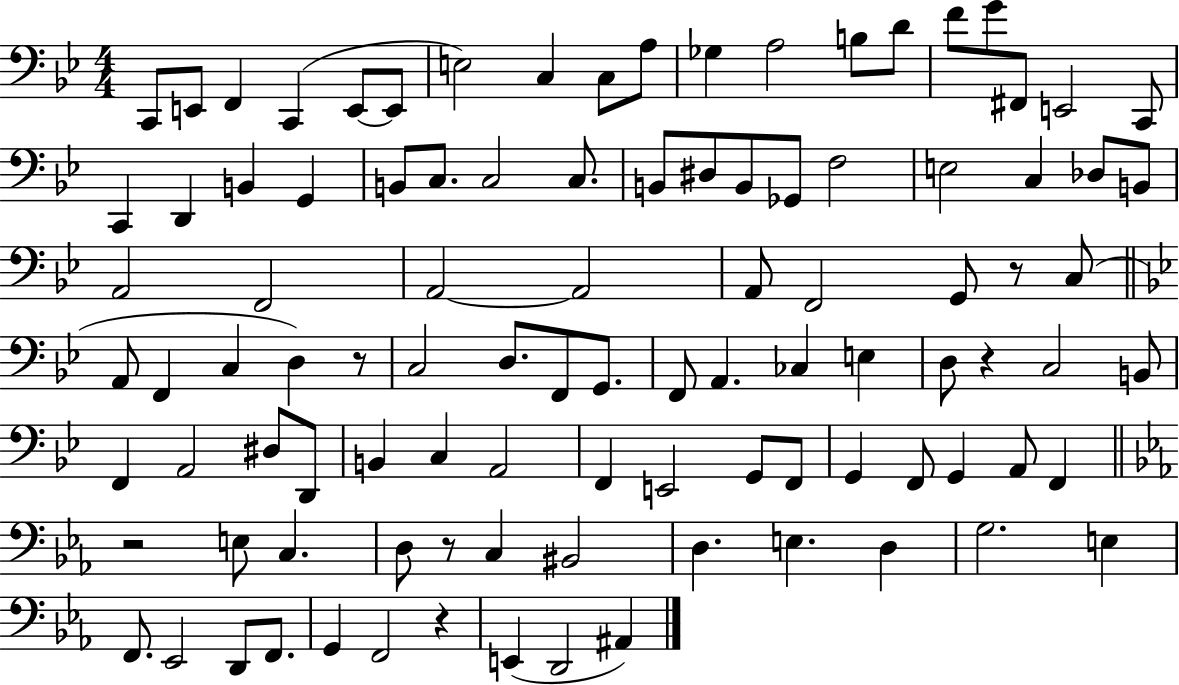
X:1
T:
M:4/4
L:1/8
K:Bb clef=bass
C,, =E,, F,,2 (C,,2 =E,,- =E,, | =E,4) C,2 C, A, | _G,2 A,4 =B, D | F G ^F,, =E,,4 C,, |
C,,2 D,,2 =B,,2 G,,2 | =B,, C,3/2 C,4 C,3/2 | =B,, ^D, =B,, _G,, F,4 | =E,4 C,2 _D, =B,, |
A,,4 F,,4 | A,,4- A,,4 | A,, F,,4 G,, z (C, ||
K:Gm clef=bass
A,, F,,2 C,2 D,2) z | C,4 D,3/2 F,, G,,3/2 | F,, A,,3 _C,2 =E,2 | D, z2 C,4 =B,, |
F,,2 A,,4 ^D, =D,, | =B,,2 C,2 A,,4 | F,,2 =E,,4 G,, F,, | G,,2 F,, G,,2 A,, F,,2 ||
K:Eb clef=bass
z4 =E, C,3 | D, z C,2 ^B,,4 | D,3 =E,3 D,2 | G,6 =E,2 |
F,,3/2 E,,4 D,, F,,3/2 | G,,2 F,,4 z2 | (=E,,2 D,,4 ^A,,2) |]